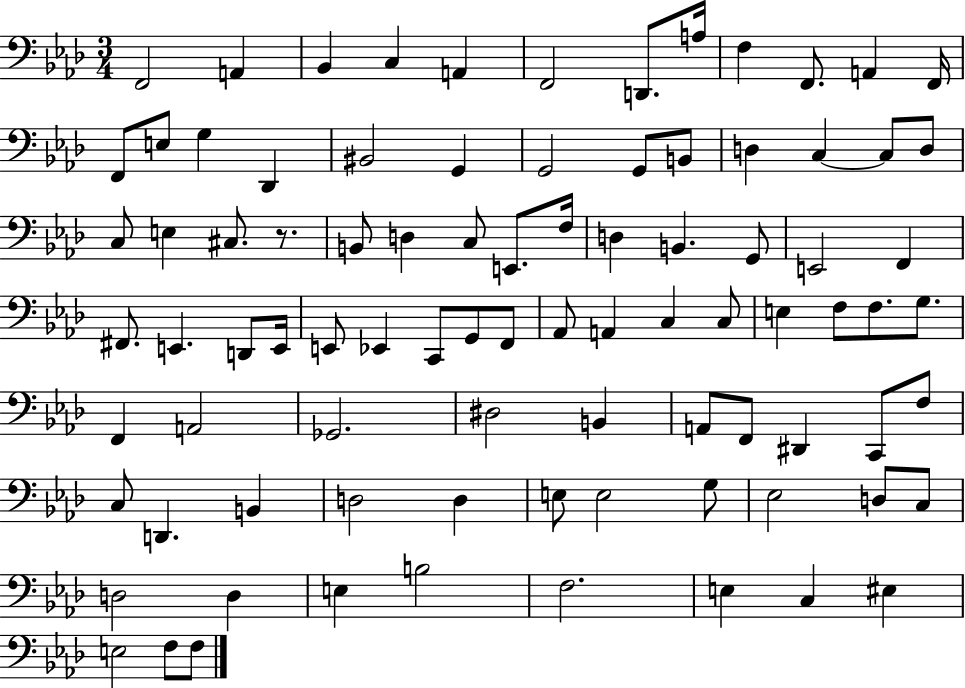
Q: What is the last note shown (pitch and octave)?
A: F3